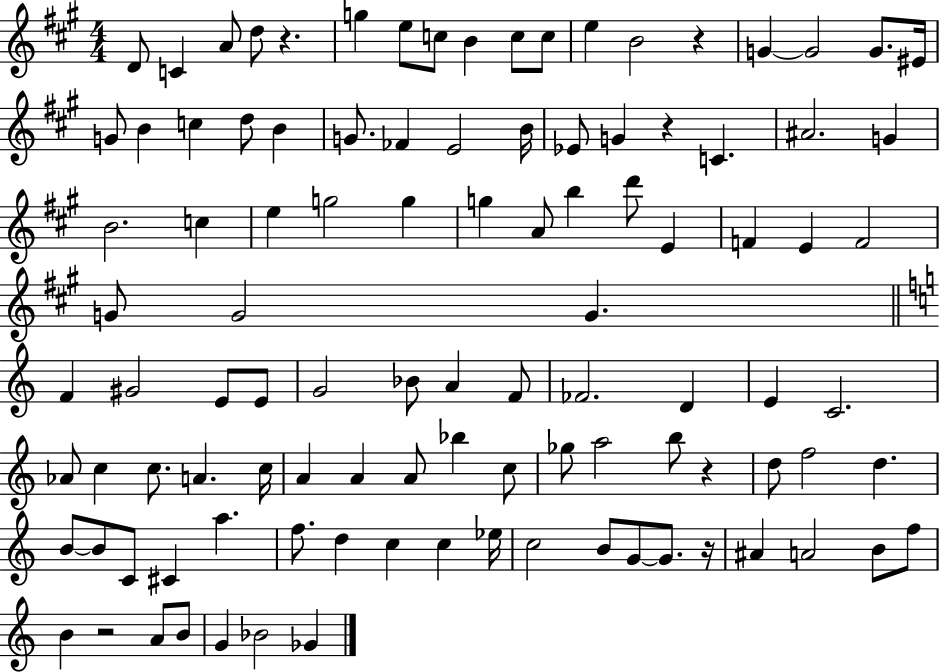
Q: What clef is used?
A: treble